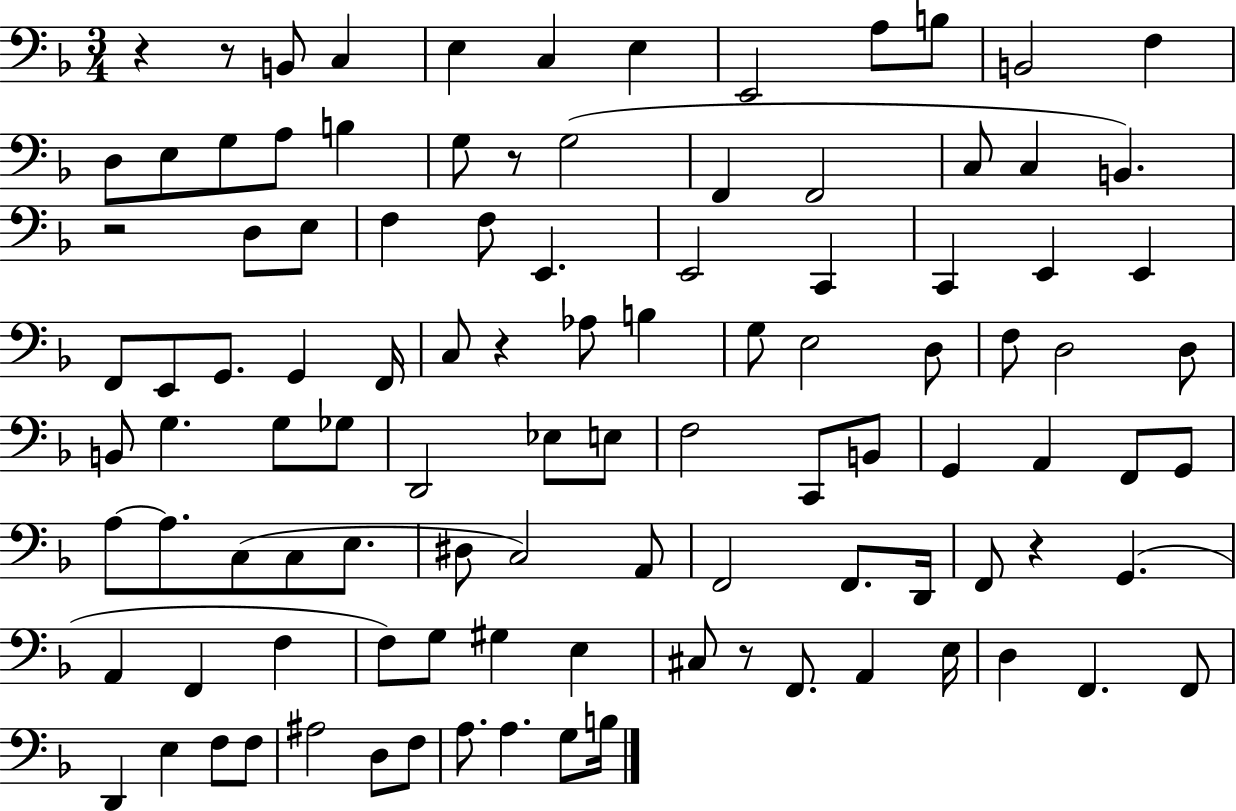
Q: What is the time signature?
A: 3/4